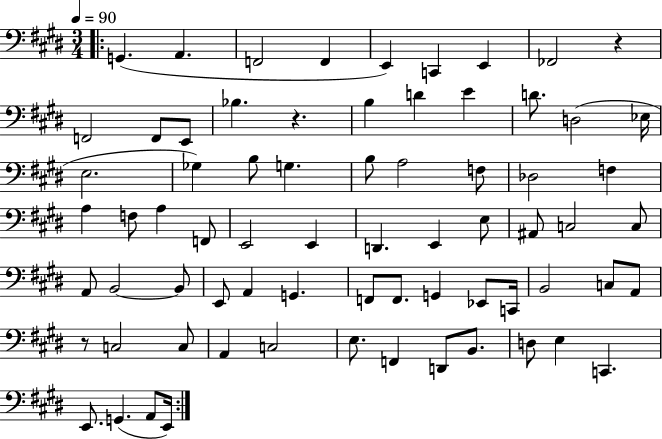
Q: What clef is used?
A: bass